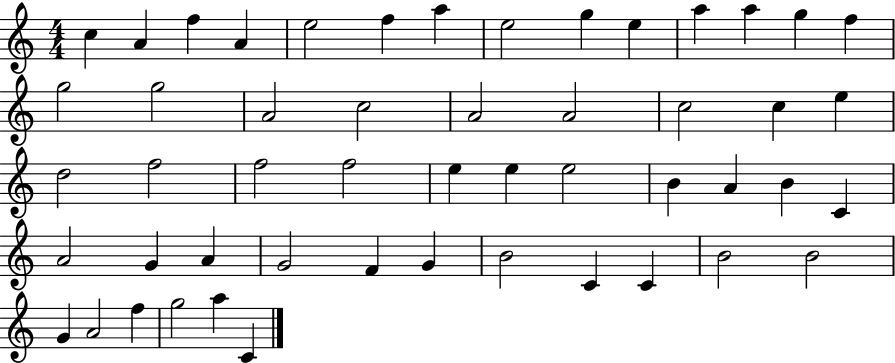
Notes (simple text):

C5/q A4/q F5/q A4/q E5/h F5/q A5/q E5/h G5/q E5/q A5/q A5/q G5/q F5/q G5/h G5/h A4/h C5/h A4/h A4/h C5/h C5/q E5/q D5/h F5/h F5/h F5/h E5/q E5/q E5/h B4/q A4/q B4/q C4/q A4/h G4/q A4/q G4/h F4/q G4/q B4/h C4/q C4/q B4/h B4/h G4/q A4/h F5/q G5/h A5/q C4/q